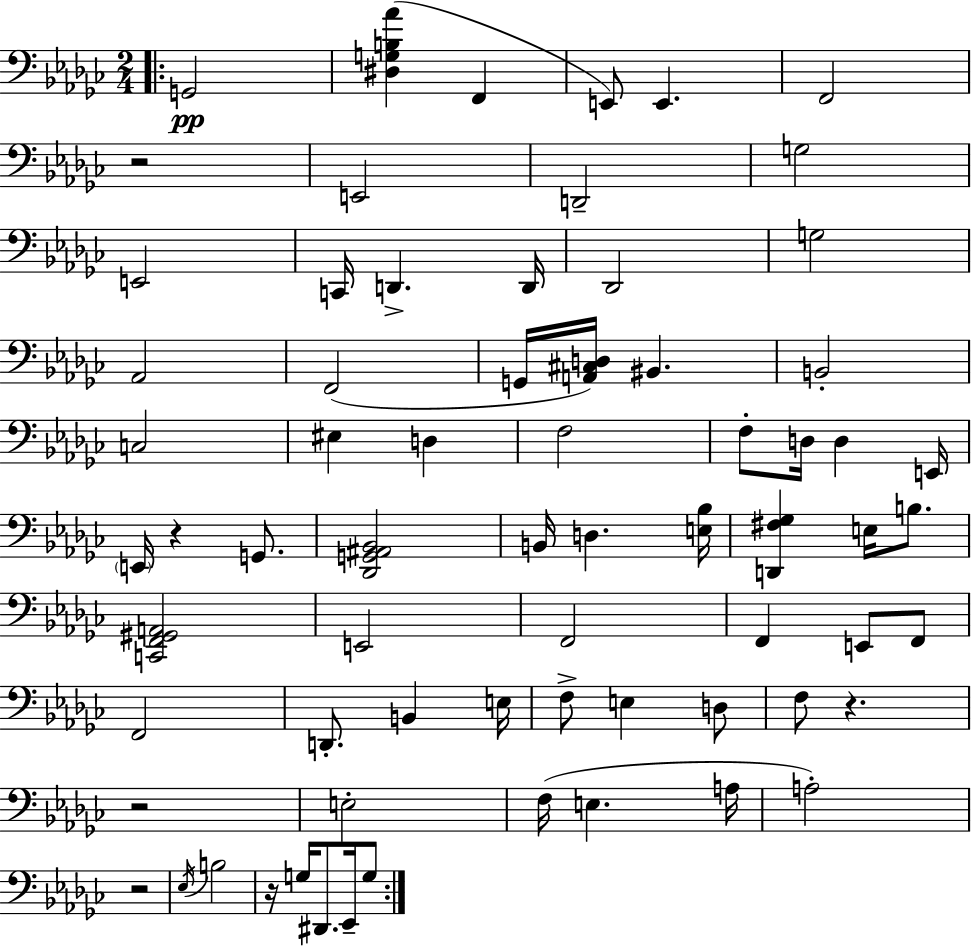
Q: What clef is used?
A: bass